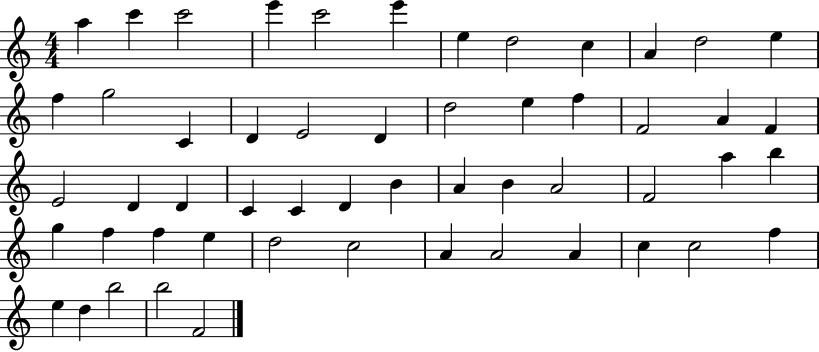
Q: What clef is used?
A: treble